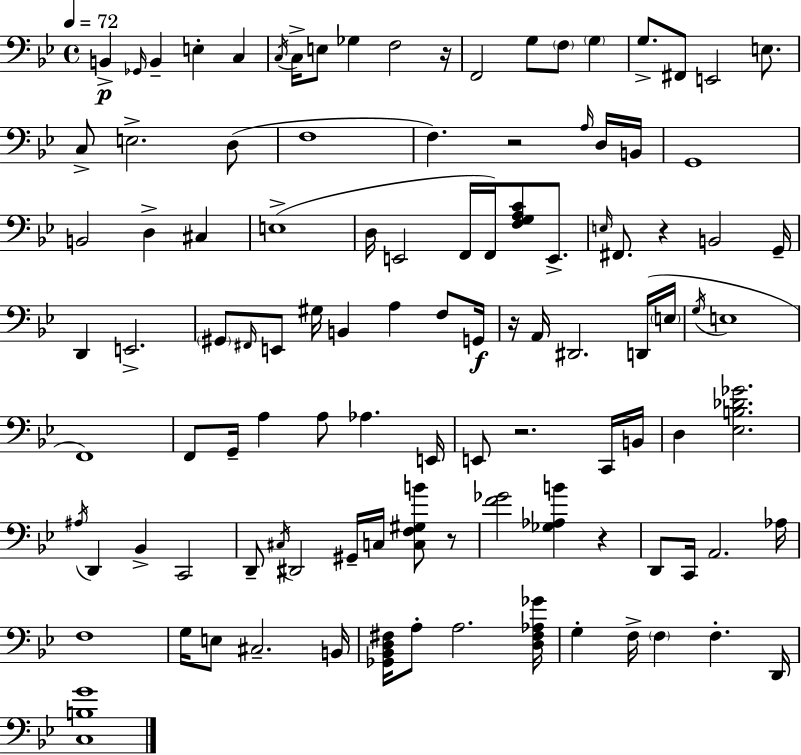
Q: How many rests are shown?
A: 7